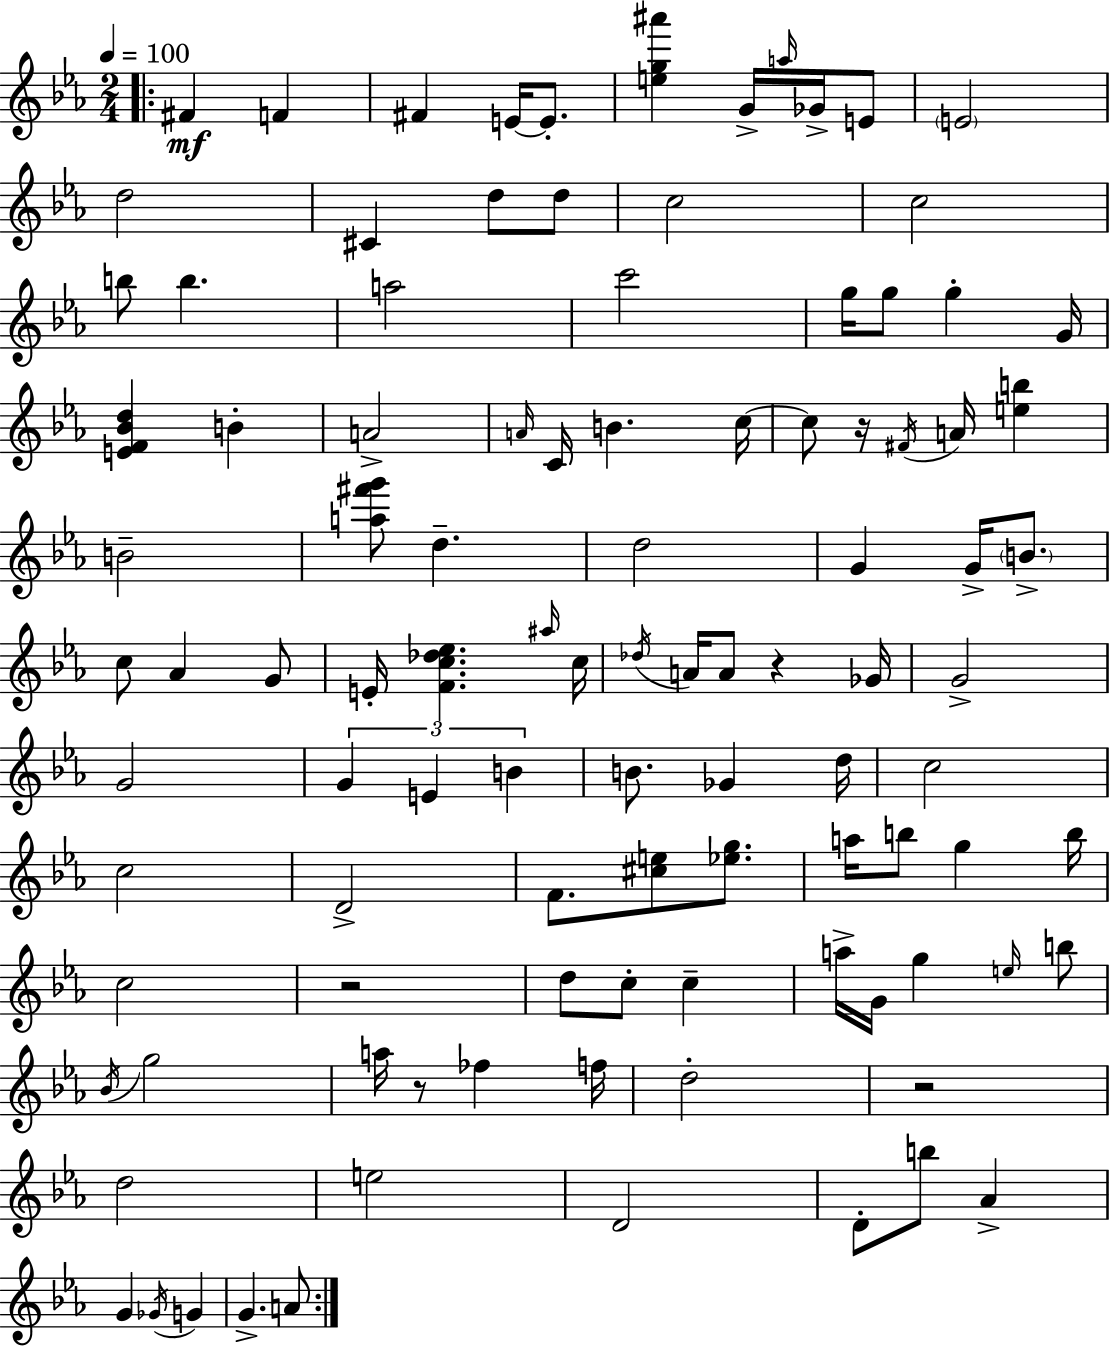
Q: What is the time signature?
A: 2/4